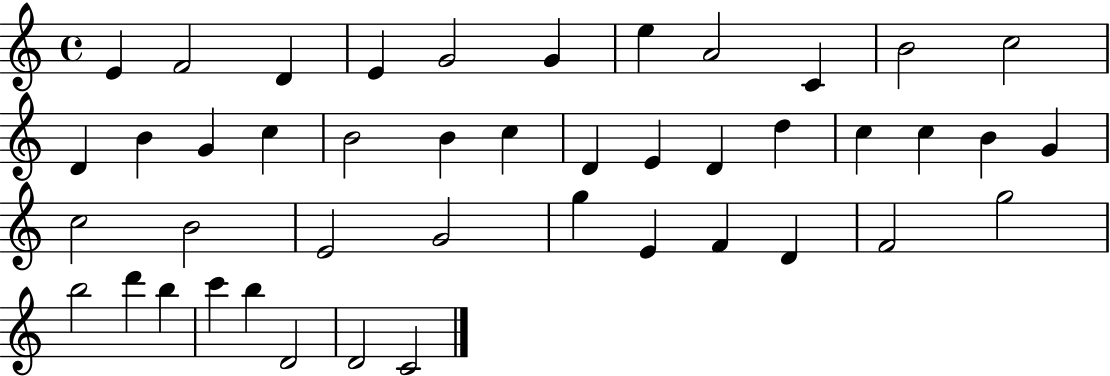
X:1
T:
M:C
L:1/8
K:C
E2 F4 D2 | E2 G4 G2 | e2 A4 C2 | B4 c4 |
D2 B2 G2 c2 | B4 B2 c2 | D2 E2 D2 d2 | c2 c2 B2 G2 |
c4 B4 | E4 G4 | g2 E2 F2 D2 | F4 g4 |
b4 d'2 b2 | c'2 b2 D4 | D4 C4 |]